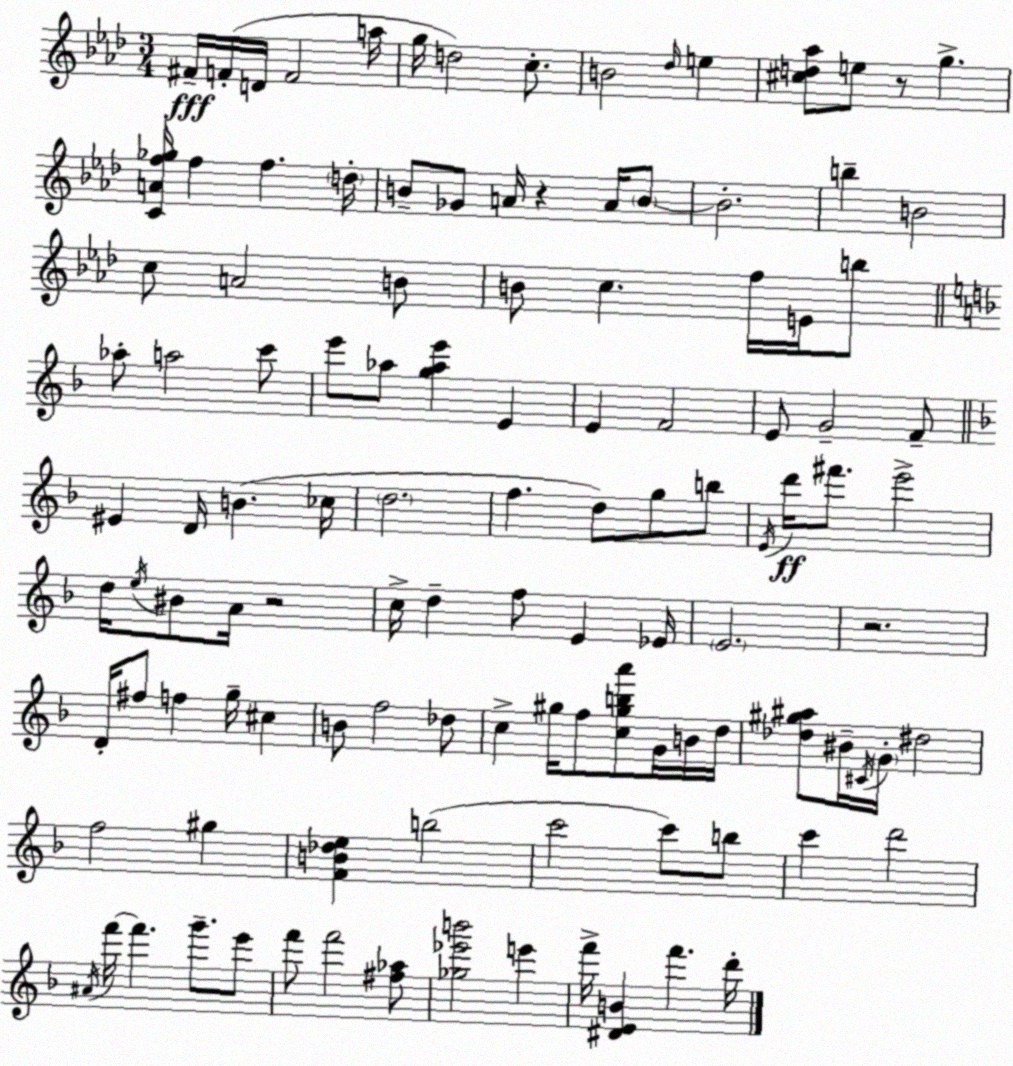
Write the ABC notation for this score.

X:1
T:
M:3/4
L:1/8
K:Fm
!fff!!tenuto!^F/2 (.=F/2 =D/2 =F4 =a/2 | g/2 =d4) .c3/2 | =B4 {d/2} =e2 | [^c=da] =e z !accent!g3 |
[C=Af_g]/2 f2 f3 .=d/2 | !tenuto!=B _G =A/2 z2 =A/2 =B- | .=B6 | !tenuto!=b2 =B4 |
c =A4 =B | =B c3 f/2 =E/2 =b ||
K:F
._a =a4 c' | e' _a [g_ae']2 E2 | E2 F4 | E !tenuto!G4 !tenuto!F ||
K:Dm
^E2 D/2 (=B3 _c/2 | d6 | f3 d) g =b | {/E/2} !ff!d'/2 ^f'3/2 !accent!e'4 |
d/2 {/e/2} ^B A/2 z4 | !accent!c/2 !tenuto!d2 f E2 _E/2 | E6 | z6 |
.D/2 ^f =f2 !tenuto!g/2 ^c2 | =B f4 _d | !accent!c2 ^g/2 f [c^g=ba'] =G/2 =B/2 d/2 | [_d^g^a] !tenuto!^B/2 {/^C/2} .=G/2 ^d4 |
f4 ^g2 | [F=B_de]2 (=b4 | c'4 c') =b | c'2 d'4 |
{/^A/2} f'/2- f'3 !tenuto!g'3/2 e' | f' f'4 [^f_a] | [_g_e'=b']4 =e'2 | !accent!f'/2 [^DE=B]2 f'3 .=d'/2 |]